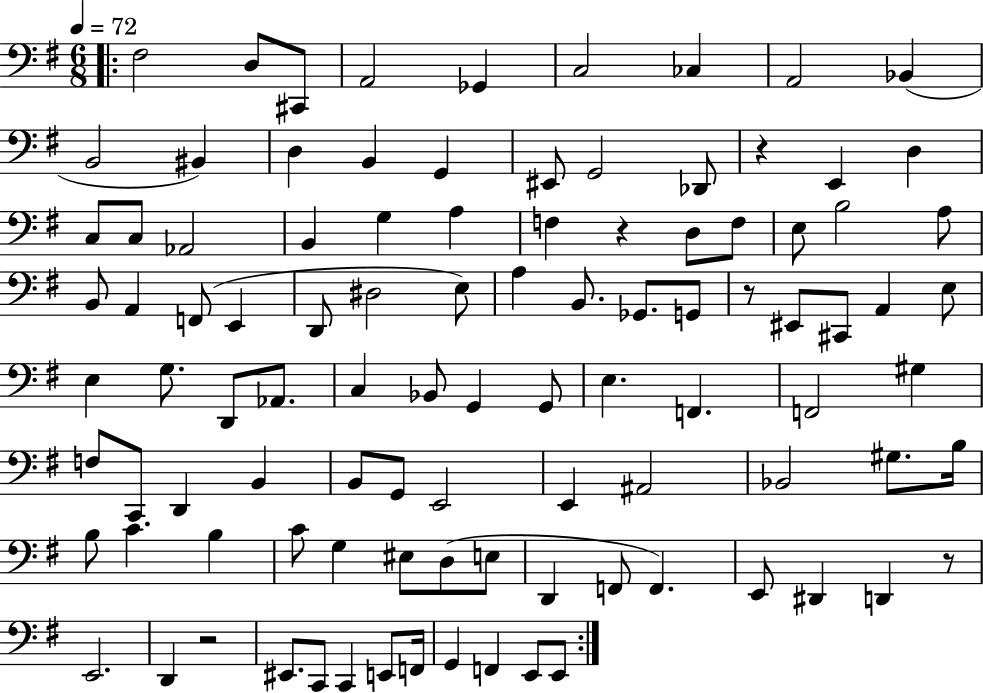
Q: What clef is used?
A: bass